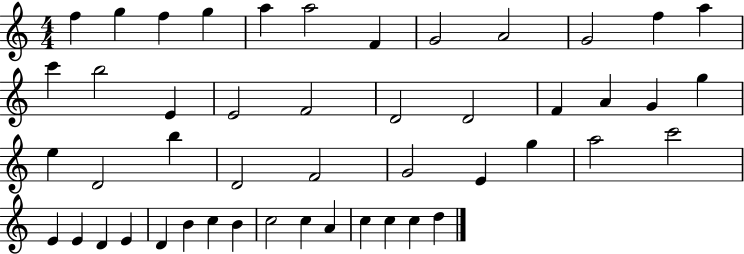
F5/q G5/q F5/q G5/q A5/q A5/h F4/q G4/h A4/h G4/h F5/q A5/q C6/q B5/h E4/q E4/h F4/h D4/h D4/h F4/q A4/q G4/q G5/q E5/q D4/h B5/q D4/h F4/h G4/h E4/q G5/q A5/h C6/h E4/q E4/q D4/q E4/q D4/q B4/q C5/q B4/q C5/h C5/q A4/q C5/q C5/q C5/q D5/q